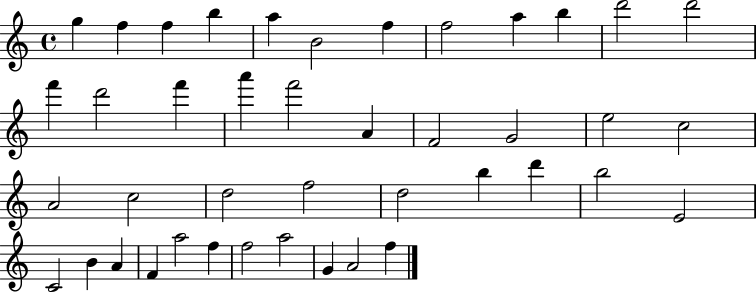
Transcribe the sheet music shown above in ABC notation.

X:1
T:
M:C
L:1/8
K:C
g2 f2 f2 b2 | a2 B4 f2 | f4 a2 b2 | d'4 d'4 |
f'2 d'4 f'2 | a'2 f'4 A2 | F4 G4 | e4 c4 |
A4 c4 | d4 f4 | d4 b2 d'2 | b4 E4 |
C4 B2 A2 | F2 a4 f2 | f4 a4 | G2 A4 f2 |]